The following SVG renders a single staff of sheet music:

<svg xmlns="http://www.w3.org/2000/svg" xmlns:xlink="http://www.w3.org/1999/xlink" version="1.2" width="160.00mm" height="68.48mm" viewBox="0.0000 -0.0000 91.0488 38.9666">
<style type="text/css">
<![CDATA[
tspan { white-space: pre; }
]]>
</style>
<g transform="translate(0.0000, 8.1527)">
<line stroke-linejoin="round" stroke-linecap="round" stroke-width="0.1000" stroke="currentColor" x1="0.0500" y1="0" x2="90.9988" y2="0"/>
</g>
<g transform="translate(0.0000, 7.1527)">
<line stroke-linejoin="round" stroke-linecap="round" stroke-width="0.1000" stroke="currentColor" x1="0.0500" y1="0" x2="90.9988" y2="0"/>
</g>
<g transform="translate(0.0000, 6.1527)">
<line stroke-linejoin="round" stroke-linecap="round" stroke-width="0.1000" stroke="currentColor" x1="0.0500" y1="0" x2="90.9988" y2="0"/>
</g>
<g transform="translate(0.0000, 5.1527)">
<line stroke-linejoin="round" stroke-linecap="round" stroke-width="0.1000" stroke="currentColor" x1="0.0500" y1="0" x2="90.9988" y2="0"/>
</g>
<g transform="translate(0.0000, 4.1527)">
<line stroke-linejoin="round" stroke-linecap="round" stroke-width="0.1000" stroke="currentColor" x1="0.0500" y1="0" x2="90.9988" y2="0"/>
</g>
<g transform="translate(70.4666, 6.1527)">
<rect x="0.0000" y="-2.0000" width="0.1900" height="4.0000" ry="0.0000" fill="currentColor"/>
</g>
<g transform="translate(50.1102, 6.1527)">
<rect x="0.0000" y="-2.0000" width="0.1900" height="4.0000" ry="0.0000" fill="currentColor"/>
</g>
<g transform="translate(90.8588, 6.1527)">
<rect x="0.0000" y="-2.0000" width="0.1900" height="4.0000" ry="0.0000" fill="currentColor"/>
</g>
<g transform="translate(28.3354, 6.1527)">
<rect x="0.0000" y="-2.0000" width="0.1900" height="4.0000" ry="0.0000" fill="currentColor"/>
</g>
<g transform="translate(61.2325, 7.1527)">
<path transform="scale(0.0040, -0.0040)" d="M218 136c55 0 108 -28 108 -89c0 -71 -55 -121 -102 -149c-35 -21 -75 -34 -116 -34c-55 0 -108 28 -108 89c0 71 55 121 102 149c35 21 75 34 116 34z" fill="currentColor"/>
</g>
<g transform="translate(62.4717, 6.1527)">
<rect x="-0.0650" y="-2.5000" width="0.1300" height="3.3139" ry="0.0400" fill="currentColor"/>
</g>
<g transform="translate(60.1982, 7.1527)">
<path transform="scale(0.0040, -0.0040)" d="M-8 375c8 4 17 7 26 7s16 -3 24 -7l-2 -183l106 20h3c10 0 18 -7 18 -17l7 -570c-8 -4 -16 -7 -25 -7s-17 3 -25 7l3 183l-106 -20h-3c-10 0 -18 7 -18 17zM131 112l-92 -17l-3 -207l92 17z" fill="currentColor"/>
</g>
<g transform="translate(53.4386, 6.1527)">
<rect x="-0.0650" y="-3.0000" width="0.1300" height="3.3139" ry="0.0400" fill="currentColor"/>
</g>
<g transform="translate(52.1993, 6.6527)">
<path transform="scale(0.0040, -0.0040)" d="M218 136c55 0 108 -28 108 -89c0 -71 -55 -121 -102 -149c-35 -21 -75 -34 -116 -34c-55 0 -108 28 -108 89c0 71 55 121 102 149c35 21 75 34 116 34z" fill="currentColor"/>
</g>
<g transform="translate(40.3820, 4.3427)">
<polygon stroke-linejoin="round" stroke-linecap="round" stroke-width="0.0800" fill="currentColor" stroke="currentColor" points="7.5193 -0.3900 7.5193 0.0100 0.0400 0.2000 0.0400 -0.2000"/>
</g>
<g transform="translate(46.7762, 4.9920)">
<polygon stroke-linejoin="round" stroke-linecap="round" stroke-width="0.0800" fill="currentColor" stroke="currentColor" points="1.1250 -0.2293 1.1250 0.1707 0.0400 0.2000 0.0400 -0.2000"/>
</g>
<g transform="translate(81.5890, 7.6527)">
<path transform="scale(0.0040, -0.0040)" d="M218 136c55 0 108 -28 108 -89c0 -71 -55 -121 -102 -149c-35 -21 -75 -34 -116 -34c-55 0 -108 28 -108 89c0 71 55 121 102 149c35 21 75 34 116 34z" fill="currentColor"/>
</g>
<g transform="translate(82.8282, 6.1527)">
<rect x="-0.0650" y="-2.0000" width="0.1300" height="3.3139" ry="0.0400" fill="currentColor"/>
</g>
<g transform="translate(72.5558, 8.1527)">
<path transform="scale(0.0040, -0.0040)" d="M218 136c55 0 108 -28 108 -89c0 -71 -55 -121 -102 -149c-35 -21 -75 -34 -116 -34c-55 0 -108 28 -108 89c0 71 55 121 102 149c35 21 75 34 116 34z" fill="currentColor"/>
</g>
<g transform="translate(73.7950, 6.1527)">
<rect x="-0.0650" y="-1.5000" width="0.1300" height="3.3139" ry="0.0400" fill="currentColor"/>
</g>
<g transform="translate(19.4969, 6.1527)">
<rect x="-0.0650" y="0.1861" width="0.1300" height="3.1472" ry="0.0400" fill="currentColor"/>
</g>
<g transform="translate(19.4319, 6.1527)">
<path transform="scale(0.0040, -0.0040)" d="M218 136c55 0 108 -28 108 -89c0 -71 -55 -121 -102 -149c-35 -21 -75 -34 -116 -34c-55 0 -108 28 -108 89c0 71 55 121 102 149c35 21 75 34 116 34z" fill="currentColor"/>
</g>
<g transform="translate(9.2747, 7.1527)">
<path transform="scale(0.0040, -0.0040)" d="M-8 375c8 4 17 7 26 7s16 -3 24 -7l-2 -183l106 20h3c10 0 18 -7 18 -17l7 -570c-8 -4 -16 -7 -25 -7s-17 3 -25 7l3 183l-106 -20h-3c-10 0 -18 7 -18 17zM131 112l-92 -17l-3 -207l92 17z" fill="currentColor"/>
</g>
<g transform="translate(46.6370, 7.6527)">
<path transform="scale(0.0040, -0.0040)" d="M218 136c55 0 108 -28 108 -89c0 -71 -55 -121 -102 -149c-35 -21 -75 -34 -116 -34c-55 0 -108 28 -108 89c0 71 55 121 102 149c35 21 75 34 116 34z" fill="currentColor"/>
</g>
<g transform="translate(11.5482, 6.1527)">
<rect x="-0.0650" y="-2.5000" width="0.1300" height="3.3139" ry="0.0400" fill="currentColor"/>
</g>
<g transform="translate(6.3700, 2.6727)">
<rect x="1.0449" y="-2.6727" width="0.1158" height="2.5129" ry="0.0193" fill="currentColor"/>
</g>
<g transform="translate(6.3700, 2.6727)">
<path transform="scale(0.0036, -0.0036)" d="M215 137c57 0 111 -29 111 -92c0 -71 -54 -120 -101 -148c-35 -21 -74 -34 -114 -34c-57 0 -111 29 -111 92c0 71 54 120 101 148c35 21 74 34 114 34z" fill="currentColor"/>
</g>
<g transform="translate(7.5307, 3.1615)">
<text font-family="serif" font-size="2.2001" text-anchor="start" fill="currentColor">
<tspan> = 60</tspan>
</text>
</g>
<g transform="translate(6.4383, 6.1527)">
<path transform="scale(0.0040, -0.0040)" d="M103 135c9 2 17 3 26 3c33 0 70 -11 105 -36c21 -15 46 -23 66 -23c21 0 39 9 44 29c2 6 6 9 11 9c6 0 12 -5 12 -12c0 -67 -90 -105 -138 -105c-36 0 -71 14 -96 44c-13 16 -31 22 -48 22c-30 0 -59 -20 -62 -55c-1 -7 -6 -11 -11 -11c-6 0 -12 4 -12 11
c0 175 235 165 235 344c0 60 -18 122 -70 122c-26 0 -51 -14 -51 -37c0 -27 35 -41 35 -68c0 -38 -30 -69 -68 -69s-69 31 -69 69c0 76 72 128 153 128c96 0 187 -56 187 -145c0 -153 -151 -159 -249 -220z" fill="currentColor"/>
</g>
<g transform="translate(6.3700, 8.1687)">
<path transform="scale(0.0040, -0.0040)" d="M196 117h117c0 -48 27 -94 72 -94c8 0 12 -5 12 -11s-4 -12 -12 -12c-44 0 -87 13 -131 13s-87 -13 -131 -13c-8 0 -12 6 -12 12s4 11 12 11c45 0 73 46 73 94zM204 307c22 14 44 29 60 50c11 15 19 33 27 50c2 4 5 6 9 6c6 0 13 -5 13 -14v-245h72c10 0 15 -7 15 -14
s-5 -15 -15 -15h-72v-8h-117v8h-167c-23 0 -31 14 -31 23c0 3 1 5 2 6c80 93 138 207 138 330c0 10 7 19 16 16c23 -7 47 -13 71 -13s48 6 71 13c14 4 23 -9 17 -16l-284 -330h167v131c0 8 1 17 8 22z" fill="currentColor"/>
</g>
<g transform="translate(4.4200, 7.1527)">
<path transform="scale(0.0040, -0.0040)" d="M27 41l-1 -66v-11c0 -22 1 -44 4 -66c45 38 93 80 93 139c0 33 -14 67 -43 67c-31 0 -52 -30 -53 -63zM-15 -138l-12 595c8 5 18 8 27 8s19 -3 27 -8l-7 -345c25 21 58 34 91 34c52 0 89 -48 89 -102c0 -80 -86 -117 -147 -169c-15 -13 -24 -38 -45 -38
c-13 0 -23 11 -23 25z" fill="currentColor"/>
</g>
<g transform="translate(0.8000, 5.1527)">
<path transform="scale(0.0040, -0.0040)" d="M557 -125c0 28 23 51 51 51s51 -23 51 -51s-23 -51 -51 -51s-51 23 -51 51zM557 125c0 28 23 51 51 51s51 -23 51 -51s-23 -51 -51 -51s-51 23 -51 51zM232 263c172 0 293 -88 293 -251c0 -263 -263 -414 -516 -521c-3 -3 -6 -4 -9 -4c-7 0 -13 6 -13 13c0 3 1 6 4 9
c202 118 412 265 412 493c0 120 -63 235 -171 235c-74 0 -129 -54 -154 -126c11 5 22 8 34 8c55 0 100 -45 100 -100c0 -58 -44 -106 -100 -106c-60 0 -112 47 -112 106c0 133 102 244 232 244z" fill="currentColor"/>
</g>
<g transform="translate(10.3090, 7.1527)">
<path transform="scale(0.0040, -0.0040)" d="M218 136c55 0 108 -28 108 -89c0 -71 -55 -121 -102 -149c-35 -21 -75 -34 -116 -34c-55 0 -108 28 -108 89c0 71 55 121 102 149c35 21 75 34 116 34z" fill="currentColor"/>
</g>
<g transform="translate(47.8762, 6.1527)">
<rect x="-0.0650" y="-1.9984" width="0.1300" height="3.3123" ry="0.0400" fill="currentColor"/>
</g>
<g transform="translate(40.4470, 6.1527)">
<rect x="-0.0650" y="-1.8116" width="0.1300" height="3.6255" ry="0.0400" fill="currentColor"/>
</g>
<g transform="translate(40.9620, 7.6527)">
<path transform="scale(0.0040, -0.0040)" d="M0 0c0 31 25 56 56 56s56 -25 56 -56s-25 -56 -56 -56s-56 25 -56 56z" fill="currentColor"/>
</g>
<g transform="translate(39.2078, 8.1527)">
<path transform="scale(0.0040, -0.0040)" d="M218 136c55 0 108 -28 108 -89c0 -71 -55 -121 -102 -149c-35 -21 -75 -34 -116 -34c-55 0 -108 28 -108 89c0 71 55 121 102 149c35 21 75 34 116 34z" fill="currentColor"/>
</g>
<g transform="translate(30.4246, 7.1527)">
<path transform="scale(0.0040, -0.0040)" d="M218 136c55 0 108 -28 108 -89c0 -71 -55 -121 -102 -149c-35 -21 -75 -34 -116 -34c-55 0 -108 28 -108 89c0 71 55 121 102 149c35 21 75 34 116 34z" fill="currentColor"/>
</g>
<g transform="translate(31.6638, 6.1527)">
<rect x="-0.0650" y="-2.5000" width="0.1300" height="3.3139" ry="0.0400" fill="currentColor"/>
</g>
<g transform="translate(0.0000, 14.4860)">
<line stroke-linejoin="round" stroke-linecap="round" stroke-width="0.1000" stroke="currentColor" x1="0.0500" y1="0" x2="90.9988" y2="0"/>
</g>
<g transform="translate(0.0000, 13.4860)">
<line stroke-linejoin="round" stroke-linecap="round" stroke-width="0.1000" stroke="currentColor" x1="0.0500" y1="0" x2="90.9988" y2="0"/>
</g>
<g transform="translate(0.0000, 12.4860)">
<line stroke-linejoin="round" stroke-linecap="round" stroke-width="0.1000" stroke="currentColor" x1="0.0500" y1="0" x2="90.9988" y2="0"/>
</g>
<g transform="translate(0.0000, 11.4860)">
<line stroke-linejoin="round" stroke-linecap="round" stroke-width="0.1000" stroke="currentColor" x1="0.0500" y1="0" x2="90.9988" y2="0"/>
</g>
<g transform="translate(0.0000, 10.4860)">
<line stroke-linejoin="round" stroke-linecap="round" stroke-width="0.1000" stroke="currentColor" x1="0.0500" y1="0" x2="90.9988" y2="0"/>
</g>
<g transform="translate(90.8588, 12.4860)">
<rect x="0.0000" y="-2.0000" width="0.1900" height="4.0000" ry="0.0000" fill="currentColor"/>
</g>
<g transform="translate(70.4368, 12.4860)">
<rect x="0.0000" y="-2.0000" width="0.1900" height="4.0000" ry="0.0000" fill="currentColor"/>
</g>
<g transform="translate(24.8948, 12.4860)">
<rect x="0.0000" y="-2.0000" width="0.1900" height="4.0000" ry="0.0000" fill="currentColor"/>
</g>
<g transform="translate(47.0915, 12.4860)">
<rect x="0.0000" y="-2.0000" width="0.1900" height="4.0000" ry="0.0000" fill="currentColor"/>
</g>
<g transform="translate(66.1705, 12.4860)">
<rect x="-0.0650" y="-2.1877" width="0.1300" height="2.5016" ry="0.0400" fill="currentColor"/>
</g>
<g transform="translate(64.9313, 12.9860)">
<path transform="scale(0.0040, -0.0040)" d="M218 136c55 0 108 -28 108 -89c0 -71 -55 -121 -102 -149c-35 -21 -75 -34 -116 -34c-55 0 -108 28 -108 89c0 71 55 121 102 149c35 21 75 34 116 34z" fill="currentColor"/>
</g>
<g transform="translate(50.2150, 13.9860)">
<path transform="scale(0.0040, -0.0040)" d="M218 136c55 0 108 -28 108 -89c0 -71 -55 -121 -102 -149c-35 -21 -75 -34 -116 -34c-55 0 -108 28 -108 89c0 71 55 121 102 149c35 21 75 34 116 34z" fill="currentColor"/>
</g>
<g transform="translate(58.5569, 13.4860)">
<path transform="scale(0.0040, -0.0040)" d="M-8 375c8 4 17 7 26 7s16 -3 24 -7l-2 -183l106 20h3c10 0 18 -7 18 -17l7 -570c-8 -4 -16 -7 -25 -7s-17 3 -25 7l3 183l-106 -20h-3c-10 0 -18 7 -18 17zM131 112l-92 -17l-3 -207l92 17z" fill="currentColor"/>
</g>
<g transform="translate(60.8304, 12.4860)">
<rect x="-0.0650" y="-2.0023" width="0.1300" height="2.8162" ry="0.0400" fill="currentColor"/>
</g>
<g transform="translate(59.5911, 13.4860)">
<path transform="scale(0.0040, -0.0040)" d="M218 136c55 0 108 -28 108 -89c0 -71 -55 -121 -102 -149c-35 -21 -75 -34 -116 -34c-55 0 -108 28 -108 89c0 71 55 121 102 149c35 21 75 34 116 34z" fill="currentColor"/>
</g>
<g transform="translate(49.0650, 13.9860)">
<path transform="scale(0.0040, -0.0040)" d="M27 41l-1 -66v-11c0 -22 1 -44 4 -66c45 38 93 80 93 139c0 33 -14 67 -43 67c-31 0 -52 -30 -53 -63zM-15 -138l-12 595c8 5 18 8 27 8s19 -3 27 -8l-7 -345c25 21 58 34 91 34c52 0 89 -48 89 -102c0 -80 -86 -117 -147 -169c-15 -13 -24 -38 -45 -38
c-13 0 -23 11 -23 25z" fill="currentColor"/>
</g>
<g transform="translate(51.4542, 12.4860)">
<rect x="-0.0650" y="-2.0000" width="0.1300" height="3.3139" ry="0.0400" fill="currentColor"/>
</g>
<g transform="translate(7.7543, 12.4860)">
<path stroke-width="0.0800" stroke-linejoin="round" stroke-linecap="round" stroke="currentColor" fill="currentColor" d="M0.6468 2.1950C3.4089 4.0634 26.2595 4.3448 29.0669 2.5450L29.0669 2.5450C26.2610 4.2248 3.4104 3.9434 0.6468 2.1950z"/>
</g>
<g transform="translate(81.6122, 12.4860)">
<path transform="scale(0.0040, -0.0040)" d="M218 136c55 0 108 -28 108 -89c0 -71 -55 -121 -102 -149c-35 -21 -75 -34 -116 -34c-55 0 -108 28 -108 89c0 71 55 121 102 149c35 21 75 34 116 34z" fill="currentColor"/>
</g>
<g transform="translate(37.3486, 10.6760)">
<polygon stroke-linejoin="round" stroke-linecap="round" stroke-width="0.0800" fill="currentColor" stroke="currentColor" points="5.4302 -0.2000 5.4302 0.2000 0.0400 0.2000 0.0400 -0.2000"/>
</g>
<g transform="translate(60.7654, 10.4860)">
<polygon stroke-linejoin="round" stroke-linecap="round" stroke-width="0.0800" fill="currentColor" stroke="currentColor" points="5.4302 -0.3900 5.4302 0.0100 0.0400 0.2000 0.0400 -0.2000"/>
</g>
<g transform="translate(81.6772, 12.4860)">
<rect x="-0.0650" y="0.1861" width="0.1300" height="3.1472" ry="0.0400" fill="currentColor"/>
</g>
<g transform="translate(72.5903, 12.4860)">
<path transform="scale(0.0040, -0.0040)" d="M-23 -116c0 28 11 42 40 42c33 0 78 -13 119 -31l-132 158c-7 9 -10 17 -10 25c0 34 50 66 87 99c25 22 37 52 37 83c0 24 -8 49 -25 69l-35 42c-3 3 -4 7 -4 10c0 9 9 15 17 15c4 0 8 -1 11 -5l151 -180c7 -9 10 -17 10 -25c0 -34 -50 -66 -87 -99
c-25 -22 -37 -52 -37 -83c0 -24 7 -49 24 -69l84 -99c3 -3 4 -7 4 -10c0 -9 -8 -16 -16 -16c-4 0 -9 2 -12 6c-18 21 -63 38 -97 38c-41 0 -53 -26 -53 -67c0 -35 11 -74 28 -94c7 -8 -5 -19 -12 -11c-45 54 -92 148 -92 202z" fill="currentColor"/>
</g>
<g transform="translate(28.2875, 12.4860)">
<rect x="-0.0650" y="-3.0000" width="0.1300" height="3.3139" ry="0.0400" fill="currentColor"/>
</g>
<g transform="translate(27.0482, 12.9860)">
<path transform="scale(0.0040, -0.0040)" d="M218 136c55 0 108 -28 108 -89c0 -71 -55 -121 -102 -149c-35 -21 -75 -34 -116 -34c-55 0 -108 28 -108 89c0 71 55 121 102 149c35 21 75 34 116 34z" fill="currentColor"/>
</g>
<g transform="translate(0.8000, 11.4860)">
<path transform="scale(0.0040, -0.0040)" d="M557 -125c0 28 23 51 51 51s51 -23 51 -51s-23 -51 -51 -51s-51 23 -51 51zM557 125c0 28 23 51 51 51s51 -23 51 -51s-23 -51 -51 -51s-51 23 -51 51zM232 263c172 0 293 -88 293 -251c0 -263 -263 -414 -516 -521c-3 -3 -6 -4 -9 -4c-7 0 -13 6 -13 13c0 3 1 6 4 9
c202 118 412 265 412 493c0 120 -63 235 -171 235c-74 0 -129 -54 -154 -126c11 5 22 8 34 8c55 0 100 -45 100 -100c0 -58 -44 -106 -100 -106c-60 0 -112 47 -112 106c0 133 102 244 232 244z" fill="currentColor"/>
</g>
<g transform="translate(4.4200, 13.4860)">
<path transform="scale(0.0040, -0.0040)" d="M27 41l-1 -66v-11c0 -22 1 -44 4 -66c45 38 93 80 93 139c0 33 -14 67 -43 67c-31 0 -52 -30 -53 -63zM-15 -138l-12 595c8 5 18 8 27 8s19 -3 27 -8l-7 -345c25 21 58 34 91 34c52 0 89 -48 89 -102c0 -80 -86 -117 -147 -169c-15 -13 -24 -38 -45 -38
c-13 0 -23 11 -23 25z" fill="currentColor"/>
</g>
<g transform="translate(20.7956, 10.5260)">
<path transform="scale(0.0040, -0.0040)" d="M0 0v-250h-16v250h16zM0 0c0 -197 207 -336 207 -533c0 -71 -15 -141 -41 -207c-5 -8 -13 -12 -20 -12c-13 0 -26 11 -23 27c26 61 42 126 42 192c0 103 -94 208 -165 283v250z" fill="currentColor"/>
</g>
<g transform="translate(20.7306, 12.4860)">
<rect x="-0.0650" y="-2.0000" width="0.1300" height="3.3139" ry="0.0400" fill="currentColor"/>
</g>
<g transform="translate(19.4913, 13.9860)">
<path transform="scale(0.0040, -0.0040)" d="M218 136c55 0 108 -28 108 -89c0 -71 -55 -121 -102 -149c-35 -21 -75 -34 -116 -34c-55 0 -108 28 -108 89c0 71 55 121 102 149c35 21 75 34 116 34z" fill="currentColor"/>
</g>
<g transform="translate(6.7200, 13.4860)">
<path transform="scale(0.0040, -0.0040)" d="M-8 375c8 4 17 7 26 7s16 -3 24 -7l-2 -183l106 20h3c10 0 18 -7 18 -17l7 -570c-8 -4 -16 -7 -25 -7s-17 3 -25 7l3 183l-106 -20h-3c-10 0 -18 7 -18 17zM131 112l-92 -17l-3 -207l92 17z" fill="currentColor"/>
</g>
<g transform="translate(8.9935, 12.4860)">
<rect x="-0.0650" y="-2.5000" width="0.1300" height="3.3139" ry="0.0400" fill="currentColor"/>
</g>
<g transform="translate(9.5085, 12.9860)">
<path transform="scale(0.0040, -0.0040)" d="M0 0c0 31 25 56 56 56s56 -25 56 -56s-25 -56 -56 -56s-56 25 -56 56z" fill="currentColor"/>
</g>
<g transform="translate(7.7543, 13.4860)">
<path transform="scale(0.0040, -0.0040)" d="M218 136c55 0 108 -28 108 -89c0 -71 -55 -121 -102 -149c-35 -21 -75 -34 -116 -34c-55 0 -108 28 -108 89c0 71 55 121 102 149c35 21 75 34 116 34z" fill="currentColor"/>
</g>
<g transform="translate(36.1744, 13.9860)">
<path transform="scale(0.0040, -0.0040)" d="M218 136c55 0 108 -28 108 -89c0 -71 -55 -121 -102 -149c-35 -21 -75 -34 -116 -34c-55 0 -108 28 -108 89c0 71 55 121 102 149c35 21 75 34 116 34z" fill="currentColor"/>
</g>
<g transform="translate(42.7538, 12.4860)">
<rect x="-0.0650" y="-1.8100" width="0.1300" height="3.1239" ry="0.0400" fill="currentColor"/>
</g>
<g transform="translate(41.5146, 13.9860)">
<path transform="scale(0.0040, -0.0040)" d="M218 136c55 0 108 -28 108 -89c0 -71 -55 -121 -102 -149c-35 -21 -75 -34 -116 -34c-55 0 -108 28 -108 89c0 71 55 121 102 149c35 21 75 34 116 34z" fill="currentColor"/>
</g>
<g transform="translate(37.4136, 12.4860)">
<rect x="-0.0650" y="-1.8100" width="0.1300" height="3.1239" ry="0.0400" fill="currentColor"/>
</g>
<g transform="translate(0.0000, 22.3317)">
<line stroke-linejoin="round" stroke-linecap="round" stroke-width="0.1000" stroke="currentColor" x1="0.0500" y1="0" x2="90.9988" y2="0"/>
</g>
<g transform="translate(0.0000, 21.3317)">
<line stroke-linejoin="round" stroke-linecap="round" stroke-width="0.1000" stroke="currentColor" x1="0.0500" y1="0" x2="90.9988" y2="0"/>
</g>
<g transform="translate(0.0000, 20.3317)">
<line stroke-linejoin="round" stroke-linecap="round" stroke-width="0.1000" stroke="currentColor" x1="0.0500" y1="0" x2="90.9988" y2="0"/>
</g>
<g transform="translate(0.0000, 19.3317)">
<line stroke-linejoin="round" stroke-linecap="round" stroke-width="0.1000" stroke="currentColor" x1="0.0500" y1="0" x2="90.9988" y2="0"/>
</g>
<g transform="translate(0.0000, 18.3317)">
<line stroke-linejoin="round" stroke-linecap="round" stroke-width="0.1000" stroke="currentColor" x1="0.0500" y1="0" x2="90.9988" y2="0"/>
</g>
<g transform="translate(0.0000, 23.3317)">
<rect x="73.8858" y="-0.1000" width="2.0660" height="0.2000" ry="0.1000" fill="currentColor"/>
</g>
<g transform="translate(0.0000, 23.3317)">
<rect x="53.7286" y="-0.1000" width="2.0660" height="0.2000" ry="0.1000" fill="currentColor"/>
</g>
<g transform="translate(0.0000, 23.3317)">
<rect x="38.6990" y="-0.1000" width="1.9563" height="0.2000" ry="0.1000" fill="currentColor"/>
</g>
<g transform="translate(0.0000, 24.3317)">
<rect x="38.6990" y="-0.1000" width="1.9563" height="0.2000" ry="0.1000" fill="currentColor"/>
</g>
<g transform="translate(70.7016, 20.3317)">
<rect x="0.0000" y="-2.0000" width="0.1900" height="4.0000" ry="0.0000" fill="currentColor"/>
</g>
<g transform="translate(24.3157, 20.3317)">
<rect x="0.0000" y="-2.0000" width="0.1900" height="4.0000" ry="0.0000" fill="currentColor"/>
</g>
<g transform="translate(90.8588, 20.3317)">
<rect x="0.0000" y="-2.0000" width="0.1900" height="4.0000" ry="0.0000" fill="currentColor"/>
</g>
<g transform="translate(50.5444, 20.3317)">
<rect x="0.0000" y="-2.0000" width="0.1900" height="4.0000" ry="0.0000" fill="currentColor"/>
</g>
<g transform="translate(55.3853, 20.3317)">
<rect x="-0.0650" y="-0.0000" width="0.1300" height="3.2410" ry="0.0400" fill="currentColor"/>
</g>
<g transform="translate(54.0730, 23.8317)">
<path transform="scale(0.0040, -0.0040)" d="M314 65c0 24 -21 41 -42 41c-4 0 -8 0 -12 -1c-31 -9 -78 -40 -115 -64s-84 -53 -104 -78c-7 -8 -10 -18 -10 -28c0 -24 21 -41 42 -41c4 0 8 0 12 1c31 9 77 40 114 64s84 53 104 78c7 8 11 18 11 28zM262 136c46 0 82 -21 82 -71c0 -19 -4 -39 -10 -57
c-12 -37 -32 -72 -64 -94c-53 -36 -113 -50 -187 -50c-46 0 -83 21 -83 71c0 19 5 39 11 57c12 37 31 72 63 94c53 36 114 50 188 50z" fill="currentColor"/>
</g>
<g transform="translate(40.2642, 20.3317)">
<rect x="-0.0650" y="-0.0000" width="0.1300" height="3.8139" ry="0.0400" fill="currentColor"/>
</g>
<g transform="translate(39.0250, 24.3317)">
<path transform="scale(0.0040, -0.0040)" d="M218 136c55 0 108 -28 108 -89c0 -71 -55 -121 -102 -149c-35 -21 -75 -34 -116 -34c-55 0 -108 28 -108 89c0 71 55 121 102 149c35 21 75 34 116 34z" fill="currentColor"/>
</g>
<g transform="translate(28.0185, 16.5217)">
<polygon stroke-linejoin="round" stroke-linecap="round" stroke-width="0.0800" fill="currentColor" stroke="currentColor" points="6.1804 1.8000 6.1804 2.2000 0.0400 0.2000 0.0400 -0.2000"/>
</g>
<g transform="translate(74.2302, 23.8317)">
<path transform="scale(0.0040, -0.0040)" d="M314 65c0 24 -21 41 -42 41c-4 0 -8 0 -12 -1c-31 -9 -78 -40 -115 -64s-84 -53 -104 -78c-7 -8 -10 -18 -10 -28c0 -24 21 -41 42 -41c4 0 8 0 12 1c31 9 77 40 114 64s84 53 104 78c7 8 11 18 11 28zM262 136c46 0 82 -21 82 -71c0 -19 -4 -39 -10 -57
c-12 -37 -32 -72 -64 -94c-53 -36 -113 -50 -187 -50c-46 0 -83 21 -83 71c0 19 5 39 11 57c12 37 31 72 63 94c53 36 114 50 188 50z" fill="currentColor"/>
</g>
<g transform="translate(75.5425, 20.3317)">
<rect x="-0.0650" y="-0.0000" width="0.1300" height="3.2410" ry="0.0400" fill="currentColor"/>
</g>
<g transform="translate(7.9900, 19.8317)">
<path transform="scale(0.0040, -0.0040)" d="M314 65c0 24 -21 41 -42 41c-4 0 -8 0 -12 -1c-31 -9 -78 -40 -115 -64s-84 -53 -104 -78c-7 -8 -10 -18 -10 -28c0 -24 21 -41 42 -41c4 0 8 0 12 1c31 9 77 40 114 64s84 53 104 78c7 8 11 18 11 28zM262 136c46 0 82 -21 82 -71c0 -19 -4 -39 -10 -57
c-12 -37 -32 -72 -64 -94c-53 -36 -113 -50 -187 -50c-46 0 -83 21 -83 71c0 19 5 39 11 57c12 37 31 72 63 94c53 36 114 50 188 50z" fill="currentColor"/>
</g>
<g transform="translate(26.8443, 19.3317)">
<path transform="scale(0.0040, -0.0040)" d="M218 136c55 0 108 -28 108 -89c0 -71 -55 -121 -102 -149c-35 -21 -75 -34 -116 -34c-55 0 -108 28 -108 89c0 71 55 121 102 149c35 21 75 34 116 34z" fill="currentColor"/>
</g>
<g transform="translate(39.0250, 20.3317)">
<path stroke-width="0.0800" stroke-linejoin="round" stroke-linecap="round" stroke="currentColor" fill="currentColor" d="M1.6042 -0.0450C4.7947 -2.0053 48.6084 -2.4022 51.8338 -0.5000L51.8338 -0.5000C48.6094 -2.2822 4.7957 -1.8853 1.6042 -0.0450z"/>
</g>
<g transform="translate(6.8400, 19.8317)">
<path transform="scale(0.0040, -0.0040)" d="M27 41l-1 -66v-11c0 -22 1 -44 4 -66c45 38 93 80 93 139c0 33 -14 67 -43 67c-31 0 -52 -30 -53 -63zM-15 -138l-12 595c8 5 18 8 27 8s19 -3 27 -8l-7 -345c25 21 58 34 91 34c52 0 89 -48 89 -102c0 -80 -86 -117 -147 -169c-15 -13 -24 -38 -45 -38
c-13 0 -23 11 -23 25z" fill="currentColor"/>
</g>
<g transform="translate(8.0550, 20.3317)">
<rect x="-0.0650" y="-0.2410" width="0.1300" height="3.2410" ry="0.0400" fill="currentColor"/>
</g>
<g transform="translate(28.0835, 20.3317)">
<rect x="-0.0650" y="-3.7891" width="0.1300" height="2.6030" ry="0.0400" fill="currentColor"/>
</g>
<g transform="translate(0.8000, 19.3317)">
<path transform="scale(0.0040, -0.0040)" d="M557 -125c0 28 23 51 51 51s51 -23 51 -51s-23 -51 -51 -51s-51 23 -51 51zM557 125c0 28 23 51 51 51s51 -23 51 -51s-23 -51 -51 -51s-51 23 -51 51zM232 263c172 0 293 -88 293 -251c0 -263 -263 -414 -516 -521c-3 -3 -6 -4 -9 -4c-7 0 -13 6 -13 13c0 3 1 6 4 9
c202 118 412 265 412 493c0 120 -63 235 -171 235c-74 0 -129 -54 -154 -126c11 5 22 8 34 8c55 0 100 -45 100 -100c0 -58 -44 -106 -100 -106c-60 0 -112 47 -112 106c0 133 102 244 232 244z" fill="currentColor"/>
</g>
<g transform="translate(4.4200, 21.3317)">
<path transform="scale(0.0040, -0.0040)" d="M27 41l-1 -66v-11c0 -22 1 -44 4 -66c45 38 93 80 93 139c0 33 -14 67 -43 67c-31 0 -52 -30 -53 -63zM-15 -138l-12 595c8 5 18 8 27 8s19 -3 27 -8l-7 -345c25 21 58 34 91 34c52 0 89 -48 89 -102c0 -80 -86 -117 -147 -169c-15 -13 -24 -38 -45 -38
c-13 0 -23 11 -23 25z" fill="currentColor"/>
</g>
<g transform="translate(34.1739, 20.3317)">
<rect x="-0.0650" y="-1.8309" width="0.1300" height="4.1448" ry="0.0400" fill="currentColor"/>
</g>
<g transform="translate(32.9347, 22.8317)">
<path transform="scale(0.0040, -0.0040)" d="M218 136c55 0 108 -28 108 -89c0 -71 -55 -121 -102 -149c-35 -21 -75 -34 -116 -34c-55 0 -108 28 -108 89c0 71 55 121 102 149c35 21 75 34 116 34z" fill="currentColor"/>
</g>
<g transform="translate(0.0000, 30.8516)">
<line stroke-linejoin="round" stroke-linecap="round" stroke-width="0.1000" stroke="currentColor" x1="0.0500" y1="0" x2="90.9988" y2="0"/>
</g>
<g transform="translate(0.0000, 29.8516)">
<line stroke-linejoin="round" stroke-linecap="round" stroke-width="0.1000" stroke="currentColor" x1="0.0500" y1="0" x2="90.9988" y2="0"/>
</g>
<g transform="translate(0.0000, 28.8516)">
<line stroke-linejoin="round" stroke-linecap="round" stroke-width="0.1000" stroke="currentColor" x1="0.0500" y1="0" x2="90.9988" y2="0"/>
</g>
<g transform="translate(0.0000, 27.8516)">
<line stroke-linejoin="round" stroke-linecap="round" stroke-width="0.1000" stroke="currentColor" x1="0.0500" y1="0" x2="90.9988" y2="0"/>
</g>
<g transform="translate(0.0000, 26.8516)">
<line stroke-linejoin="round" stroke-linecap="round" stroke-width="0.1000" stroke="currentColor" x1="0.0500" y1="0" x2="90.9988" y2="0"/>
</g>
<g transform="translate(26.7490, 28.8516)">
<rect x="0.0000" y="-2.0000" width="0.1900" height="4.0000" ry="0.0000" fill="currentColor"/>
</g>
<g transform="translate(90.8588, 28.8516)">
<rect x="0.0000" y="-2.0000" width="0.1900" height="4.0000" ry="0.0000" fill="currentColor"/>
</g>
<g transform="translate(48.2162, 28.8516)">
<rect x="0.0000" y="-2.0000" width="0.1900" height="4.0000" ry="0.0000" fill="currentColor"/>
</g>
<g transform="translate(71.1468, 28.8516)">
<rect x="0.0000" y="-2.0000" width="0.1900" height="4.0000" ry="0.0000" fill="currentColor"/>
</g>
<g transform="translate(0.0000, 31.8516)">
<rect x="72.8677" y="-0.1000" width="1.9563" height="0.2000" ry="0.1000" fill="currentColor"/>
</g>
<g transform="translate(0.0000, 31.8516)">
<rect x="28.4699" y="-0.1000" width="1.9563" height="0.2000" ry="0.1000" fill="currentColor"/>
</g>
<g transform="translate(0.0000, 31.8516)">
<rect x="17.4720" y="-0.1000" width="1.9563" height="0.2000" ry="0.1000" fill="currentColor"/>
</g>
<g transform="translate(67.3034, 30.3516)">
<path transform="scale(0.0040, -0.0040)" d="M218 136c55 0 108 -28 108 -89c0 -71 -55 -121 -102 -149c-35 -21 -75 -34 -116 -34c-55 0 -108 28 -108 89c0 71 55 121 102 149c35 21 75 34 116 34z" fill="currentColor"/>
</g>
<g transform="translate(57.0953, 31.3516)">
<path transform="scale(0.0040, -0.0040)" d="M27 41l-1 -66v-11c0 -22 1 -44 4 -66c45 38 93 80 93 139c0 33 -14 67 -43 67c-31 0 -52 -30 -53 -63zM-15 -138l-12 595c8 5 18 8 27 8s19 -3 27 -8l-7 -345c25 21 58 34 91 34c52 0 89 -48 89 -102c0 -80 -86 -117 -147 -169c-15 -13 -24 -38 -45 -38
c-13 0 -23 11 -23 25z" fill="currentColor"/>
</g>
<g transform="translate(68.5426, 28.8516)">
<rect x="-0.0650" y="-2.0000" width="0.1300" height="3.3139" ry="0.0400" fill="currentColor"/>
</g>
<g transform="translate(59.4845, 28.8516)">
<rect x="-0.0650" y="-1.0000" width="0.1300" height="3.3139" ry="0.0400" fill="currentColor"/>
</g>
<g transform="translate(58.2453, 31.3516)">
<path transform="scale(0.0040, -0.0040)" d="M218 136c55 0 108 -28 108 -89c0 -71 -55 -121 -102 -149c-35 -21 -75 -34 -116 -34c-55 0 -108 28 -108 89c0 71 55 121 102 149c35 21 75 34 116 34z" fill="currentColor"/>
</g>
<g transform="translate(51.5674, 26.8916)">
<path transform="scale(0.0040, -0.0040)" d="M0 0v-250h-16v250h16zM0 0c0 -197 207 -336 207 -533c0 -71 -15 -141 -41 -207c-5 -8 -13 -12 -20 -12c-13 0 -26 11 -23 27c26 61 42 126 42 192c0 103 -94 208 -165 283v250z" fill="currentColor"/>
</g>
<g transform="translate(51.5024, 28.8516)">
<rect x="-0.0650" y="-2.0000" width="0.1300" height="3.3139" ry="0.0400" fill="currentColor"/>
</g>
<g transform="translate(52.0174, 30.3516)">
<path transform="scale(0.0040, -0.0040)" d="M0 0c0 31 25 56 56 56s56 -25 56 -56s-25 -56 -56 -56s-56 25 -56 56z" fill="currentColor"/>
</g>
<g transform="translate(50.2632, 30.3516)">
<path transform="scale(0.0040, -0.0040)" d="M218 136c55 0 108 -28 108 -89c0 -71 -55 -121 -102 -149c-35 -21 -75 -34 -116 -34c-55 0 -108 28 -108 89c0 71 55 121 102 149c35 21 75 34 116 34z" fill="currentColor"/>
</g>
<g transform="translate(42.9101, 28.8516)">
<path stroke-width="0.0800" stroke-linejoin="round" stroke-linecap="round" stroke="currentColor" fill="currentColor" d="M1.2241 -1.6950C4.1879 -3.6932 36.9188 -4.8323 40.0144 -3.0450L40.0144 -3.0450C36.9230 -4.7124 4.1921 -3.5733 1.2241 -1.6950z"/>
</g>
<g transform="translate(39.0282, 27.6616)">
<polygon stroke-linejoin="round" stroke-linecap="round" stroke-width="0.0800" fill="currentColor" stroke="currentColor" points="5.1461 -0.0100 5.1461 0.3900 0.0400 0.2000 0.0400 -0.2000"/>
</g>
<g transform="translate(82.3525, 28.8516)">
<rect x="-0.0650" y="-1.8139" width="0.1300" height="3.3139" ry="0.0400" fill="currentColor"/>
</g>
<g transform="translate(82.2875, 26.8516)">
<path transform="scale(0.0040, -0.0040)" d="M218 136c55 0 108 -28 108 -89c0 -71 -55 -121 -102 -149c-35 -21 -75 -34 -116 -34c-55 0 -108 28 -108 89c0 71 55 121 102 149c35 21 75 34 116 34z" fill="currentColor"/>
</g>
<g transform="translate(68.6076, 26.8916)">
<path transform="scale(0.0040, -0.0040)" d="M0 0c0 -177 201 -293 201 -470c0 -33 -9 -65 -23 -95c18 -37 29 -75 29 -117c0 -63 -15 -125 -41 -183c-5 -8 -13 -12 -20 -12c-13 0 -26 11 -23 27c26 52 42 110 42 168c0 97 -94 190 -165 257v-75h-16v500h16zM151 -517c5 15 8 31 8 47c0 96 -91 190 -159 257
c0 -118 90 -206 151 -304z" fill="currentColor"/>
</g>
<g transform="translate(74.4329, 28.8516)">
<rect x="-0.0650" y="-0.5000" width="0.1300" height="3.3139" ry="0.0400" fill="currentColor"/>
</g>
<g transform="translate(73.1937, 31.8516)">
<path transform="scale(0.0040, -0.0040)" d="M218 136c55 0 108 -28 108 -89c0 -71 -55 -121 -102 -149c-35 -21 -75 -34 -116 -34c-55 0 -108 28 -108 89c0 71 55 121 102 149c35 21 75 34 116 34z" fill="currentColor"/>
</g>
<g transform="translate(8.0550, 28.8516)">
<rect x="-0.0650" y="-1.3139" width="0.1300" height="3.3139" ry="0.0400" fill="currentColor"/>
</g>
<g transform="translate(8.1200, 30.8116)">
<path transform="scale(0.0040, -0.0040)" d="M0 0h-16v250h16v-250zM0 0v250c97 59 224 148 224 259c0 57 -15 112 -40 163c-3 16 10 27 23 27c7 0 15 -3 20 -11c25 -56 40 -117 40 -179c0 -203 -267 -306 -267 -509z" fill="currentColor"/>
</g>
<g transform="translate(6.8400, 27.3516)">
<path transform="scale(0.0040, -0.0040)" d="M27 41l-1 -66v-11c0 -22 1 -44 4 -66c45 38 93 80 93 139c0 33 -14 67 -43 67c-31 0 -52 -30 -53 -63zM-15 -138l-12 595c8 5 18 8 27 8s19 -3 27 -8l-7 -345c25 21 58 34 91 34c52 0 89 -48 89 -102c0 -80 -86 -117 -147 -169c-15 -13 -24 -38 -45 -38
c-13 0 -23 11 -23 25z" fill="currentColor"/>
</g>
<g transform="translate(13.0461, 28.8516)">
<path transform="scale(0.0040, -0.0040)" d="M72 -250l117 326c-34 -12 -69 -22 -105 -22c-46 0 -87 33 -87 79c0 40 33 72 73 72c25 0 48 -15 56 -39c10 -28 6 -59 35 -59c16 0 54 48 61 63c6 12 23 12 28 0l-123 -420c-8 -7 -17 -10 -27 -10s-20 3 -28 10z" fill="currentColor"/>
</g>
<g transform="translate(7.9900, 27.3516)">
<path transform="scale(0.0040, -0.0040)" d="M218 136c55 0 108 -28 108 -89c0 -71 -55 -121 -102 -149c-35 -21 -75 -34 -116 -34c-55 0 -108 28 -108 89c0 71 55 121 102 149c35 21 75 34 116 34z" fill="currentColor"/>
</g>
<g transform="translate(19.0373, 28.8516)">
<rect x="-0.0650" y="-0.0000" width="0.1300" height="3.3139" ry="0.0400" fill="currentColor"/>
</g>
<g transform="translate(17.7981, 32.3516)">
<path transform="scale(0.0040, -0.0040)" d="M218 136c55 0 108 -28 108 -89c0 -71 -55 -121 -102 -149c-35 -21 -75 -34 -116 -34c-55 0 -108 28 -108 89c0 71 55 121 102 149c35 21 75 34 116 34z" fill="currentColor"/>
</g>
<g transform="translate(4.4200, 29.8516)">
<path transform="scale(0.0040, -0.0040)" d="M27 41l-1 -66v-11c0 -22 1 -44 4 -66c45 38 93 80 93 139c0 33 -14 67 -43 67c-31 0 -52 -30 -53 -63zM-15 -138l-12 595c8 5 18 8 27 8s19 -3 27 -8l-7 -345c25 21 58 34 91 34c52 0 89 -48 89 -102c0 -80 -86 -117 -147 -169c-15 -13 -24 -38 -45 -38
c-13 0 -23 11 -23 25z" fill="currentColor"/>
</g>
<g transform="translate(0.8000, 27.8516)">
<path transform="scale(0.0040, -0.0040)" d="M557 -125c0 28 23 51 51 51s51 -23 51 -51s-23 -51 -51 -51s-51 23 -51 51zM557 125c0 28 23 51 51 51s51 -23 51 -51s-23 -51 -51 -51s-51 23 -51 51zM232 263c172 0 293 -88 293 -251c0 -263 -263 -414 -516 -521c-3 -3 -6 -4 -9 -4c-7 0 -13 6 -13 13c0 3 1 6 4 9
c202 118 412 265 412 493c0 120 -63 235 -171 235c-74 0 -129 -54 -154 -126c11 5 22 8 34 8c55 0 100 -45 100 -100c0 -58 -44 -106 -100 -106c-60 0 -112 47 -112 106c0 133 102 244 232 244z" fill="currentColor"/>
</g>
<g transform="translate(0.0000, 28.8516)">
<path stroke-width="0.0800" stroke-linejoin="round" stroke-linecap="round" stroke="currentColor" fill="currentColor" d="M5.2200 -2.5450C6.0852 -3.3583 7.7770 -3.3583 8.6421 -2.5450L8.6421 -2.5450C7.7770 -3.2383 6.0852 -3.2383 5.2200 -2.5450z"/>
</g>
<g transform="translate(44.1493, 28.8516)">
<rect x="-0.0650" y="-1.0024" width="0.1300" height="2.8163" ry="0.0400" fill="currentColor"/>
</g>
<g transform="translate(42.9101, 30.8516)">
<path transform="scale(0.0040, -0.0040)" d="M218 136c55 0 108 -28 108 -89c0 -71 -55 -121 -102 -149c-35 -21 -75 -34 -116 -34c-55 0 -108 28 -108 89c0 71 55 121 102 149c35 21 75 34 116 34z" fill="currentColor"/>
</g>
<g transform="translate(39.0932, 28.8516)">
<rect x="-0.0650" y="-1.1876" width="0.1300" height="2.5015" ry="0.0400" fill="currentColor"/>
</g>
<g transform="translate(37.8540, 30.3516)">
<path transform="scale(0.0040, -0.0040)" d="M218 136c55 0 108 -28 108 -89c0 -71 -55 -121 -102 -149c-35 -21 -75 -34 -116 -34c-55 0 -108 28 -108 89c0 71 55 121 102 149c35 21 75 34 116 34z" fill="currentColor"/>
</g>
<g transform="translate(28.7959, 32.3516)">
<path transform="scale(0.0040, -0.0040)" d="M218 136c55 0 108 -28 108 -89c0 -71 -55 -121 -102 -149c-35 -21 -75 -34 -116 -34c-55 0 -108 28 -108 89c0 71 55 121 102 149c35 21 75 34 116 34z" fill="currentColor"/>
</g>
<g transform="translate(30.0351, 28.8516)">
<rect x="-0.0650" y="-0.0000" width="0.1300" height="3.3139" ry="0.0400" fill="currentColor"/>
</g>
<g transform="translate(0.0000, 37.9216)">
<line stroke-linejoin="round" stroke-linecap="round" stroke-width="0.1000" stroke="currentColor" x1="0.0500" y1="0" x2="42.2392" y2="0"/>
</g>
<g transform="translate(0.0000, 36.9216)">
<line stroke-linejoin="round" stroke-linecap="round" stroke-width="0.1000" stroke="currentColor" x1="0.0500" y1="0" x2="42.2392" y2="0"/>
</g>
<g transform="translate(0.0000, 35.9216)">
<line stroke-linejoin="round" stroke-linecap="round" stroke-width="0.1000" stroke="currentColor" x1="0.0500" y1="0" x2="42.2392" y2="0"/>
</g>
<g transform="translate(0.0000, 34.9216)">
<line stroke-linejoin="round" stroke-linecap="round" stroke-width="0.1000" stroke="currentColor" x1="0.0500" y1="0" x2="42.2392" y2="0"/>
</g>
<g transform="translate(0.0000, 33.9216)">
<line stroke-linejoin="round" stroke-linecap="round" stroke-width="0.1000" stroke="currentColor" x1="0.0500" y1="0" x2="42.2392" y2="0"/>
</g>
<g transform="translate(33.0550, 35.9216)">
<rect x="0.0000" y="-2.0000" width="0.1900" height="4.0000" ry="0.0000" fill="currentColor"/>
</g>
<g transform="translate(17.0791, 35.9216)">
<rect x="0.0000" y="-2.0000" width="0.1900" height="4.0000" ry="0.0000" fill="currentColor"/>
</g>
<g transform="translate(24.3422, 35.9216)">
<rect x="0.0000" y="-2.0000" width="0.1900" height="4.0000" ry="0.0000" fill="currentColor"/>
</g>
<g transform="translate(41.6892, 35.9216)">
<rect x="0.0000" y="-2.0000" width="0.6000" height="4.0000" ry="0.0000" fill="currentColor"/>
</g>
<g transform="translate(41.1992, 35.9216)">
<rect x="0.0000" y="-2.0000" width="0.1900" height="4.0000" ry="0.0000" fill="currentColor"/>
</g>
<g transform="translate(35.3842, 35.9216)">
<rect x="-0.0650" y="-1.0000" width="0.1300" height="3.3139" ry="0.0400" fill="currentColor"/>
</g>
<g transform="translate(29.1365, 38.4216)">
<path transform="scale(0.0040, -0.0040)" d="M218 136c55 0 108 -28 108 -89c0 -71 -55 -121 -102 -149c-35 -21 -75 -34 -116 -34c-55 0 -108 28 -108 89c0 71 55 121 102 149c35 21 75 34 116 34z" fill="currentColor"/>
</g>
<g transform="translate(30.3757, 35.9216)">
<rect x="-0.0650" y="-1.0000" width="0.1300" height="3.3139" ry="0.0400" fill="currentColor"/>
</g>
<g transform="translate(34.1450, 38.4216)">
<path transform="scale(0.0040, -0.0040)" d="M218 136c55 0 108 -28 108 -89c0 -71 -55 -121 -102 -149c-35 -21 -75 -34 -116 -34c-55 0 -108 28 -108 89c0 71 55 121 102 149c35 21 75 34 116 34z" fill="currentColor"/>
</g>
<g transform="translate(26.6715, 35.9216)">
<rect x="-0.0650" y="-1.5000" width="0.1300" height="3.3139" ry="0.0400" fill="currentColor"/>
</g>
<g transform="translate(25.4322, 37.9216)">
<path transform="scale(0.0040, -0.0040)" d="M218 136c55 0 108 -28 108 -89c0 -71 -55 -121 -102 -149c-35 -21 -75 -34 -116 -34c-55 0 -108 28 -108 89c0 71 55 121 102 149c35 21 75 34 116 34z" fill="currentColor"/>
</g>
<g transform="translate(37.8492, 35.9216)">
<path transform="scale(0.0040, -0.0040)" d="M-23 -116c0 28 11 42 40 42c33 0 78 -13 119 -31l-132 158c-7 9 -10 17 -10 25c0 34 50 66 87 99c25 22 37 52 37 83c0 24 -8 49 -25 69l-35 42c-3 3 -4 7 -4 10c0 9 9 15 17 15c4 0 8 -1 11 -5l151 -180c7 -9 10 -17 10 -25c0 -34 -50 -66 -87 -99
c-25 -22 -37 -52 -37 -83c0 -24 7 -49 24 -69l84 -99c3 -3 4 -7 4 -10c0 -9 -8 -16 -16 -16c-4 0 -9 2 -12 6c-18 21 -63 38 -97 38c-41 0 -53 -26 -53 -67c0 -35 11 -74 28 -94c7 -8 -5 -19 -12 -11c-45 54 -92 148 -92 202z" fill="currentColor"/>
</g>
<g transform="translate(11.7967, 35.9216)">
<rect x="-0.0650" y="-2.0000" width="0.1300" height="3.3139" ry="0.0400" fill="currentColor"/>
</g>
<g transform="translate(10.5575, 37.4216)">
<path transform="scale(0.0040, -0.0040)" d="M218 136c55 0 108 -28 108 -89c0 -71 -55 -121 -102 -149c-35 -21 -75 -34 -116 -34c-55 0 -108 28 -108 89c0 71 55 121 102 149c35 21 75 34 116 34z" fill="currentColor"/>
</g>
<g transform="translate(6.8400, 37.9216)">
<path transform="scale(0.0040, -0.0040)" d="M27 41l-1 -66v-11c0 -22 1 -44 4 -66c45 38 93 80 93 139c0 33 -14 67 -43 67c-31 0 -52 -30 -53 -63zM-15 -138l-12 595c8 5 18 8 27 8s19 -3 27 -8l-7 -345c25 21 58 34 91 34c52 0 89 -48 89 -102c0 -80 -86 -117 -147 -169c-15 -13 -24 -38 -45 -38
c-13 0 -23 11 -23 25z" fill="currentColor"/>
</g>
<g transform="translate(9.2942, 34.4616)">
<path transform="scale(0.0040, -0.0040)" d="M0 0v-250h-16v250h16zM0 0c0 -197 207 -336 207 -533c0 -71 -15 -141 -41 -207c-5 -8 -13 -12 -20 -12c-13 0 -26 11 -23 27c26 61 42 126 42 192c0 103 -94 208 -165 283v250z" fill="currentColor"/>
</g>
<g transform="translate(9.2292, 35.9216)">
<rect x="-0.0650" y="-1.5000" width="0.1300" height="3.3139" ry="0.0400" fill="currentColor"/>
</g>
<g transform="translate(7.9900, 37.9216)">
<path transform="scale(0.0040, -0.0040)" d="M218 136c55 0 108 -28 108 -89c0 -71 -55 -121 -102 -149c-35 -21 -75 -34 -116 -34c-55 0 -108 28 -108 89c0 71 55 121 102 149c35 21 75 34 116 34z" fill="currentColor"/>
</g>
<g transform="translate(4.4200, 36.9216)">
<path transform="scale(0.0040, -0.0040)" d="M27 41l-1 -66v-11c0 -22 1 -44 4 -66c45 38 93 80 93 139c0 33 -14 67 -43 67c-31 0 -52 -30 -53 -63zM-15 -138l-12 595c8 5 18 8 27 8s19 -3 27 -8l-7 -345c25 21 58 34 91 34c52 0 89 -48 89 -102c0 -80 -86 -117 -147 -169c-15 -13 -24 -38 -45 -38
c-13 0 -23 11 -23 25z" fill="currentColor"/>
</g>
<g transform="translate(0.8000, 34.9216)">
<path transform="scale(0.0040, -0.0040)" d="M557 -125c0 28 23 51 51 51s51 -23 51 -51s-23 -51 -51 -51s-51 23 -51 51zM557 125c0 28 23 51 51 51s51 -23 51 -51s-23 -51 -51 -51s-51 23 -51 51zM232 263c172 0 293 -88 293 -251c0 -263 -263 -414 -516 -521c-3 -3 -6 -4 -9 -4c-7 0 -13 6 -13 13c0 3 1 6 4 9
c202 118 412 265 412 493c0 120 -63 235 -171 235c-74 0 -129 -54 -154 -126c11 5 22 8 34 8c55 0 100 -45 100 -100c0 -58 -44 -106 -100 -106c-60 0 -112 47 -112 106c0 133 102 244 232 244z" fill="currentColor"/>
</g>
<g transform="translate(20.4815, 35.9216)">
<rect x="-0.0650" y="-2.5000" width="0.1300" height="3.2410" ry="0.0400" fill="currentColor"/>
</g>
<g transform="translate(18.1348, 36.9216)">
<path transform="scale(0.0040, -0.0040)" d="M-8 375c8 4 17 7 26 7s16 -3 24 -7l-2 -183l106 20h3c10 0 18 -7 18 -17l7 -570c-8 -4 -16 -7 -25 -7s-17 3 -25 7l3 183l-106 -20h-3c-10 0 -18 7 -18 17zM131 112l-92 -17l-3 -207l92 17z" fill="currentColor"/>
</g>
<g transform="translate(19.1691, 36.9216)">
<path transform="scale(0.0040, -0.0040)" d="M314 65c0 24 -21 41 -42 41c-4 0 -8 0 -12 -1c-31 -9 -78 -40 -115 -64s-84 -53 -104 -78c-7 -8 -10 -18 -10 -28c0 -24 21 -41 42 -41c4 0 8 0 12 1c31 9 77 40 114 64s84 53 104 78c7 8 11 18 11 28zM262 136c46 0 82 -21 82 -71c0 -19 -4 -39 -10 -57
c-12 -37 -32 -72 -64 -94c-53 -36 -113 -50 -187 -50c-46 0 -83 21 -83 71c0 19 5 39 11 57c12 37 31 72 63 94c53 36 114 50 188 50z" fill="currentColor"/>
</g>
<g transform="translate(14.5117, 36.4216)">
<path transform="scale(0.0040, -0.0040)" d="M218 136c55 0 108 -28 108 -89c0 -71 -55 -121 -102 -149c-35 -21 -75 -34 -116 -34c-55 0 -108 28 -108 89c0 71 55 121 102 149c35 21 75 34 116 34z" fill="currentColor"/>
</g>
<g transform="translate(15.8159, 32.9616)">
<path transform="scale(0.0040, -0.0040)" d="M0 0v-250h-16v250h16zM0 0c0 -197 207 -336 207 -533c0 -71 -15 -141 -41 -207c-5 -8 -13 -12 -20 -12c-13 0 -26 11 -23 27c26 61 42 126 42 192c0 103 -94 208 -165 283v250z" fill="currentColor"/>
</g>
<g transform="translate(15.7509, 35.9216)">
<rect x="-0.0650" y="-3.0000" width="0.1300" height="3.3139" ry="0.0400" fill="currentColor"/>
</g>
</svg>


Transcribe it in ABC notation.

X:1
T:
M:2/4
L:1/8
Q:1/4=60
K:F clef=bass
=B,,2 D,2 | B,,2 G,,3/2 A,,/2 | C,2 =B,,2 | G,,2 A,,2 |
(=B,,3 A,, | C,2 A,,) A,, | _A,,2 =B,, C, | z2 D,2 |
_E,4 | F, F,, (C,,2 | D,,4 | D,,4 |
_G,) z D,,2 | D,,2 A,, (G,, | A,,3/2 _F,,2 A,,/2 | E,,2 A,2) |
_G,, A,,2 C, | =B,,4 | G,,2 F,,2 | F,,2 z2 |]